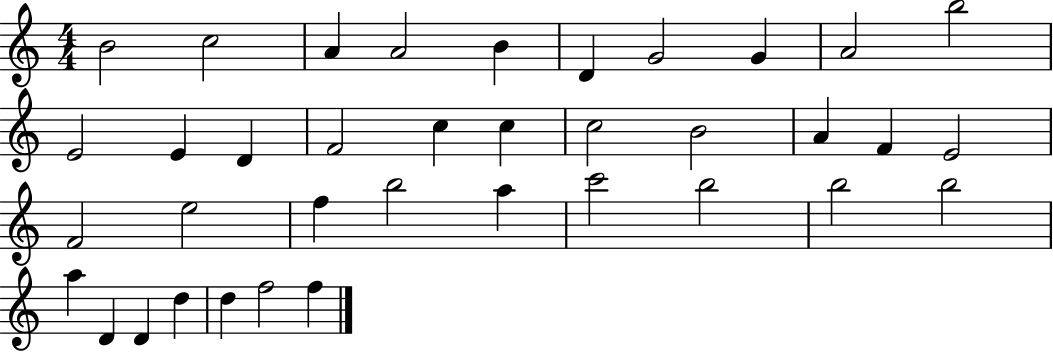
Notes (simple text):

B4/h C5/h A4/q A4/h B4/q D4/q G4/h G4/q A4/h B5/h E4/h E4/q D4/q F4/h C5/q C5/q C5/h B4/h A4/q F4/q E4/h F4/h E5/h F5/q B5/h A5/q C6/h B5/h B5/h B5/h A5/q D4/q D4/q D5/q D5/q F5/h F5/q